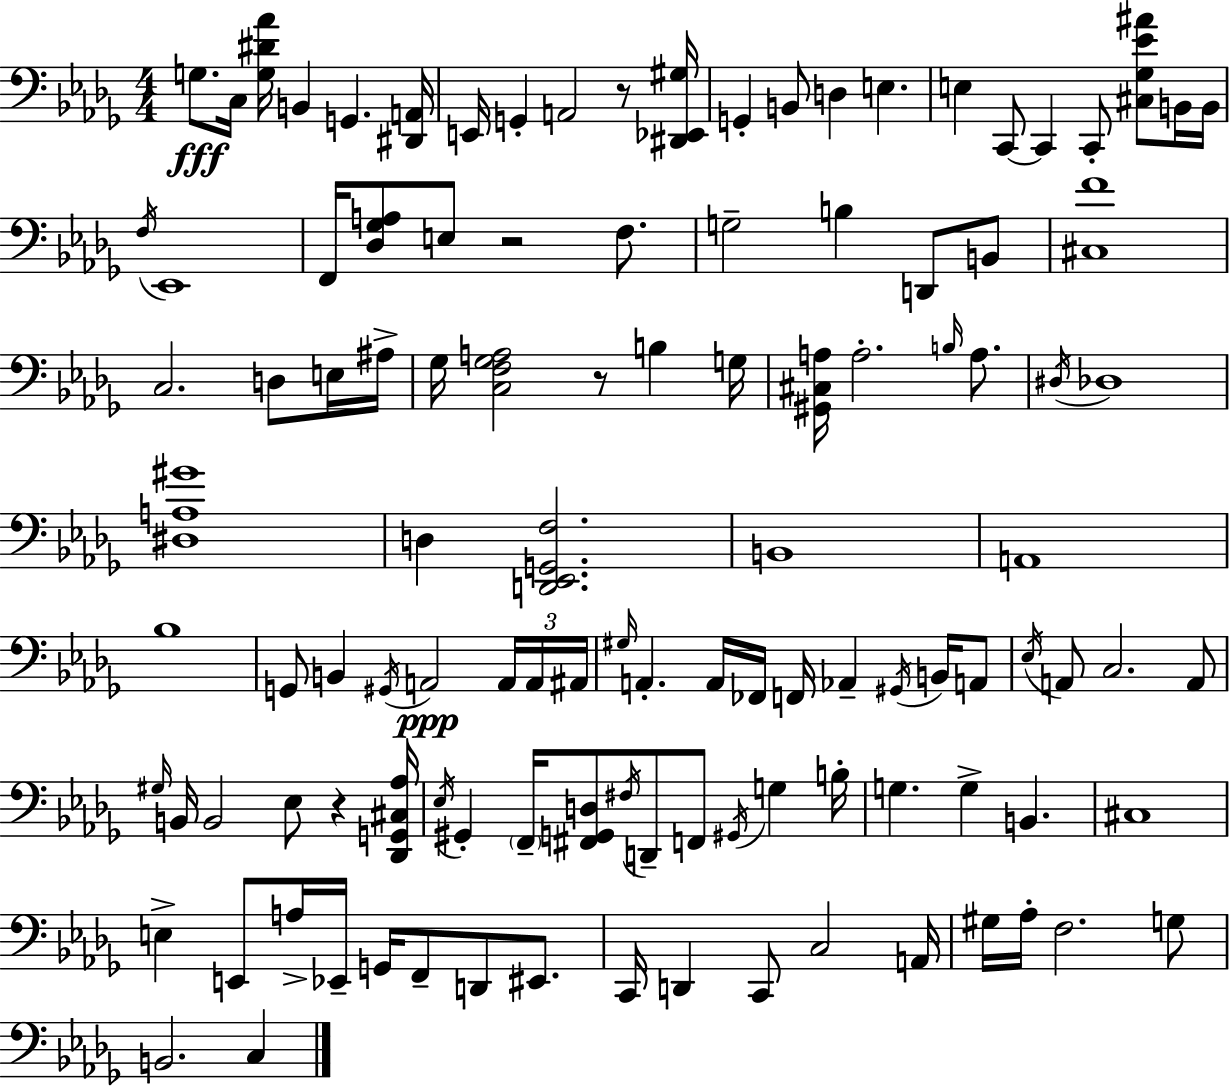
X:1
T:
M:4/4
L:1/8
K:Bbm clef=bass
!fff!=G,3/2 C,/2 [=G,^DA]/2 =B,,2 =G,,3 [^D,,=A,,]/2 | =E,,/2 .=G,,2 =A,,4 z [^D,,_E,,^G,]/2 | .=G,,2 =B,, =D,2 =E,3 | =E,2 C,,- C,,2 .C,, [^C,G,_E^A] =B,,/2 =B,,/2 |
{/F,/2} E,,8 | F,,/2 [D,G,=A,] =E, z4 F,3/2 | !tenuto!=G,4 =B,2 =D,, =B,, | [^C,F]8 |
C,6 =D, =E,/2 !accent!^A,/2 | G,/2 [C,F,G,=A,]4 z =B,2 =G,/2 | [^G,,^C,=A,]/2 .=A,6 {=B,/2} =A,3/2 | {/^D,/2} _D,8 |
[^D,=A,^G]8 | =D,2 [=D,,E,,=G,,F,]6 | =B,,8 | =A,,8 |
B,8 | =G,, =B,,2 {/^G,,/2} !ppp!=A,,4 (3=A,,/2 =A,,/2 ^A,,/2 | {^G,/2} .=A,,3 =A,,/2 _F,,/2 =F,,/2 !tenuto!_A,,2 {/^G,,/2} =B,,/2 =A,, | {/E,/2} =A,, C,6 =A,, |
{^G,/2} =B,,/2 =B,,4 E, z2 [D,,=G,,^C,A,]/2 | {/E,/2} .^G,,2 !tenuto!F,,/2 [^F,,=G,,=D,] {/^F,/2} !tenuto!=D,, =F,, {/^G,,/2} =G,2 .=B,/2 | =G,3 !accent!=G,2 =B,,3 | ^C,8 |
!accent!=E,2 =E,, !accent!=A,/2 !tenuto!_E,,/2 =G,,/2 !tenuto!F,, =D,, ^E,,3/2 | C,,/2 =D,,2 C,, C,4 =A,,/2 | ^G,/2 .A,/2 F,6 =G, | =B,,6 C,2 |]